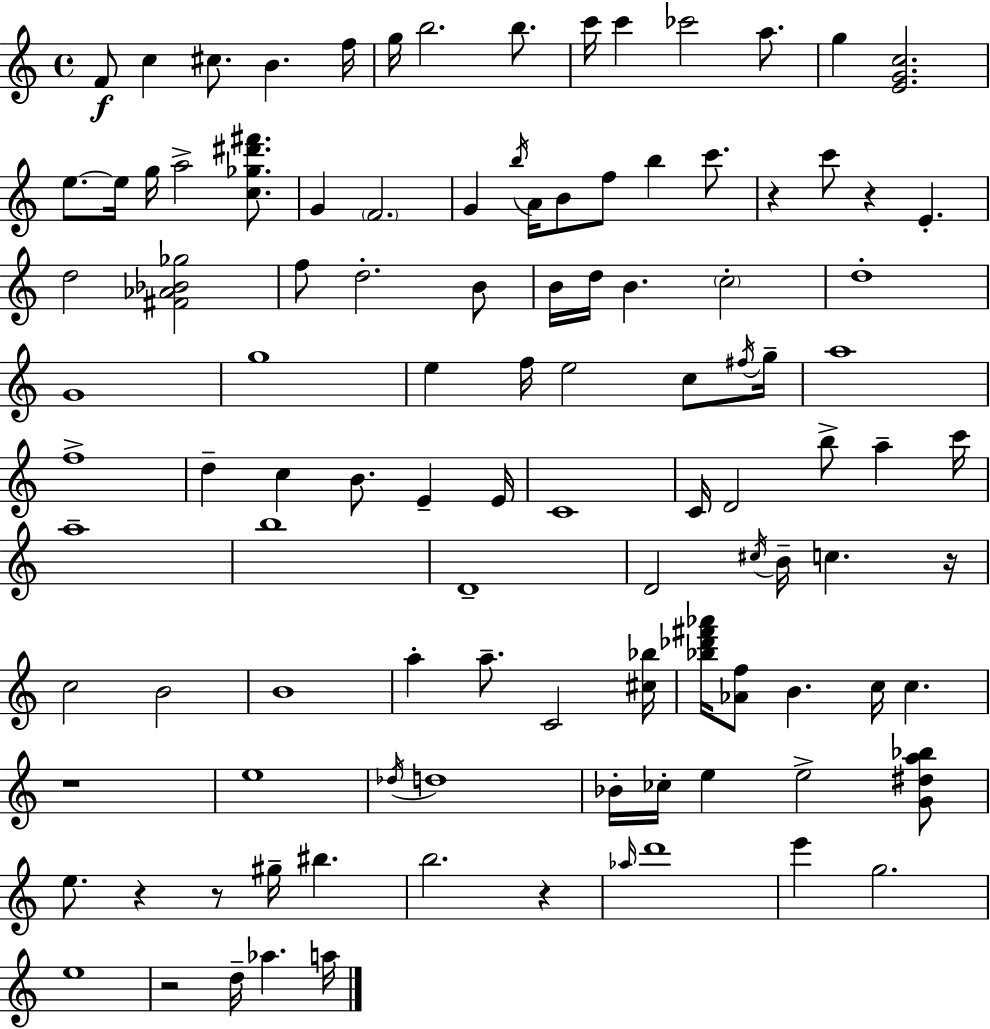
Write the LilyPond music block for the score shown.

{
  \clef treble
  \time 4/4
  \defaultTimeSignature
  \key c \major
  f'8\f c''4 cis''8. b'4. f''16 | g''16 b''2. b''8. | c'''16 c'''4 ces'''2 a''8. | g''4 <e' g' c''>2. | \break e''8.~ e''16 g''16 a''2-> <c'' ges'' dis''' fis'''>8. | g'4 \parenthesize f'2. | g'4 \acciaccatura { b''16 } a'16 b'8 f''8 b''4 c'''8. | r4 c'''8 r4 e'4.-. | \break d''2 <fis' aes' bes' ges''>2 | f''8 d''2.-. b'8 | b'16 d''16 b'4. \parenthesize c''2-. | d''1-. | \break g'1 | g''1 | e''4 f''16 e''2 c''8 \acciaccatura { fis''16 } g''16-- | a''1 | \break f''1-> | d''4-- c''4 b'8. e'4-- e'16 | c'1 | c'16 d'2 b''8-> a''4-- c'''16 | \break a''1-- | b''1 | d'1-- | d'2 \acciaccatura { cis''16 } b'16-- c''4. r16 | \break c''2 b'2 | b'1 | a''4-. a''8.-- c'2 <cis'' bes''>16 | <bes'' des''' fis''' aes'''>16 <aes' f''>8 b'4. c''16 c''4. | \break r1 | e''1 | \acciaccatura { des''16 } d''1 | bes'16-. ces''16-. e''4 e''2-> <g' dis'' a'' bes''>8 | \break e''8. r4 r8 gis''16-- bis''4. | b''2. r4 | \grace { aes''16 } d'''1 | e'''4 g''2. | \break e''1 | r2 d''16-- aes''4. a''16 | \bar "|."
}